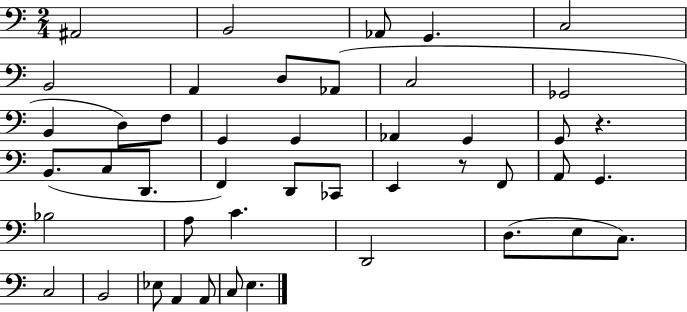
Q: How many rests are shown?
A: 2